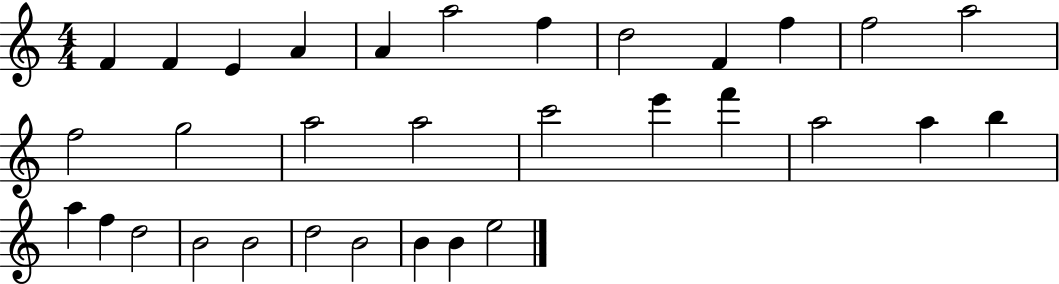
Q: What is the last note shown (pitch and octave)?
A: E5